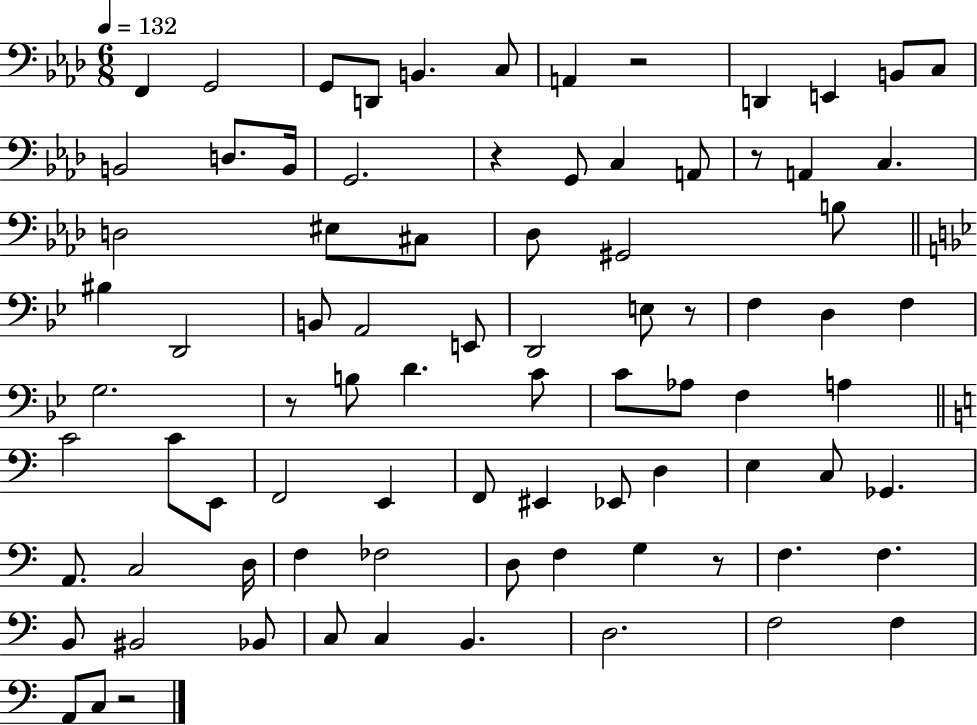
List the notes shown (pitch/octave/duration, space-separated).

F2/q G2/h G2/e D2/e B2/q. C3/e A2/q R/h D2/q E2/q B2/e C3/e B2/h D3/e. B2/s G2/h. R/q G2/e C3/q A2/e R/e A2/q C3/q. D3/h E#3/e C#3/e Db3/e G#2/h B3/e B#3/q D2/h B2/e A2/h E2/e D2/h E3/e R/e F3/q D3/q F3/q G3/h. R/e B3/e D4/q. C4/e C4/e Ab3/e F3/q A3/q C4/h C4/e E2/e F2/h E2/q F2/e E#2/q Eb2/e D3/q E3/q C3/e Gb2/q. A2/e. C3/h D3/s F3/q Fb3/h D3/e F3/q G3/q R/e F3/q. F3/q. B2/e B#2/h Bb2/e C3/e C3/q B2/q. D3/h. F3/h F3/q A2/e C3/e R/h